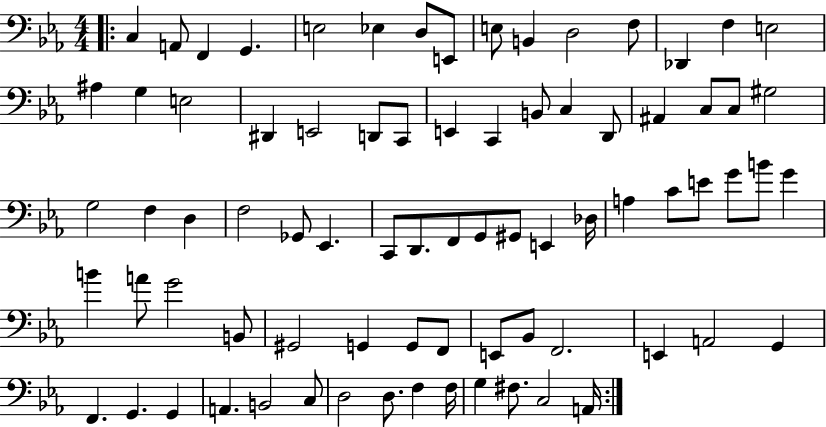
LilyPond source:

{
  \clef bass
  \numericTimeSignature
  \time 4/4
  \key ees \major
  \repeat volta 2 { \bar ".|:" c4 a,8 f,4 g,4. | e2 ees4 d8 e,8 | e8 b,4 d2 f8 | des,4 f4 e2 | \break ais4 g4 e2 | dis,4 e,2 d,8 c,8 | e,4 c,4 b,8 c4 d,8 | ais,4 c8 c8 gis2 | \break g2 f4 d4 | f2 ges,8 ees,4. | c,8 d,8. f,8 g,8 gis,8 e,4 des16 | a4 c'8 e'8 g'8 b'8 g'4 | \break b'4 a'8 g'2 b,8 | gis,2 g,4 g,8 f,8 | e,8 bes,8 f,2. | e,4 a,2 g,4 | \break f,4. g,4. g,4 | a,4. b,2 c8 | d2 d8. f4 f16 | g4 fis8. c2 a,16 | \break }
}